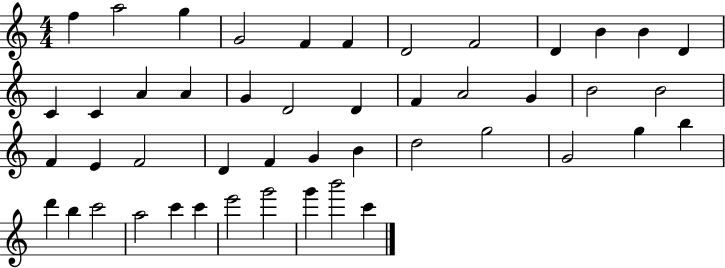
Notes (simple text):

F5/q A5/h G5/q G4/h F4/q F4/q D4/h F4/h D4/q B4/q B4/q D4/q C4/q C4/q A4/q A4/q G4/q D4/h D4/q F4/q A4/h G4/q B4/h B4/h F4/q E4/q F4/h D4/q F4/q G4/q B4/q D5/h G5/h G4/h G5/q B5/q D6/q B5/q C6/h A5/h C6/q C6/q E6/h G6/h G6/q B6/h C6/q